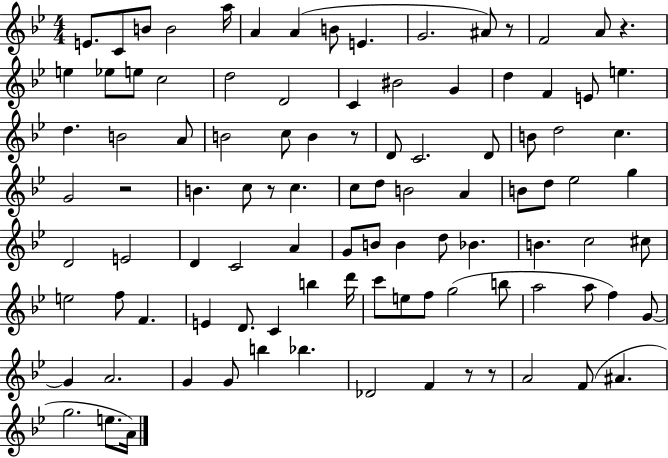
{
  \clef treble
  \numericTimeSignature
  \time 4/4
  \key bes \major
  e'8. c'8 b'8 b'2 a''16 | a'4 a'4( b'8 e'4. | g'2. ais'8) r8 | f'2 a'8 r4. | \break e''4 ees''8 e''8 c''2 | d''2 d'2 | c'4 bis'2 g'4 | d''4 f'4 e'8 e''4. | \break d''4. b'2 a'8 | b'2 c''8 b'4 r8 | d'8 c'2. d'8 | b'8 d''2 c''4. | \break g'2 r2 | b'4. c''8 r8 c''4. | c''8 d''8 b'2 a'4 | b'8 d''8 ees''2 g''4 | \break d'2 e'2 | d'4 c'2 a'4 | g'8 b'8 b'4 d''8 bes'4. | b'4. c''2 cis''8 | \break e''2 f''8 f'4. | e'4 d'8. c'4 b''4 d'''16 | c'''8 e''8 f''8 g''2( b''8 | a''2 a''8 f''4) g'8~ | \break g'4 a'2. | g'4 g'8 b''4 bes''4. | des'2 f'4 r8 r8 | a'2 f'8( ais'4. | \break g''2. e''8. a'16) | \bar "|."
}